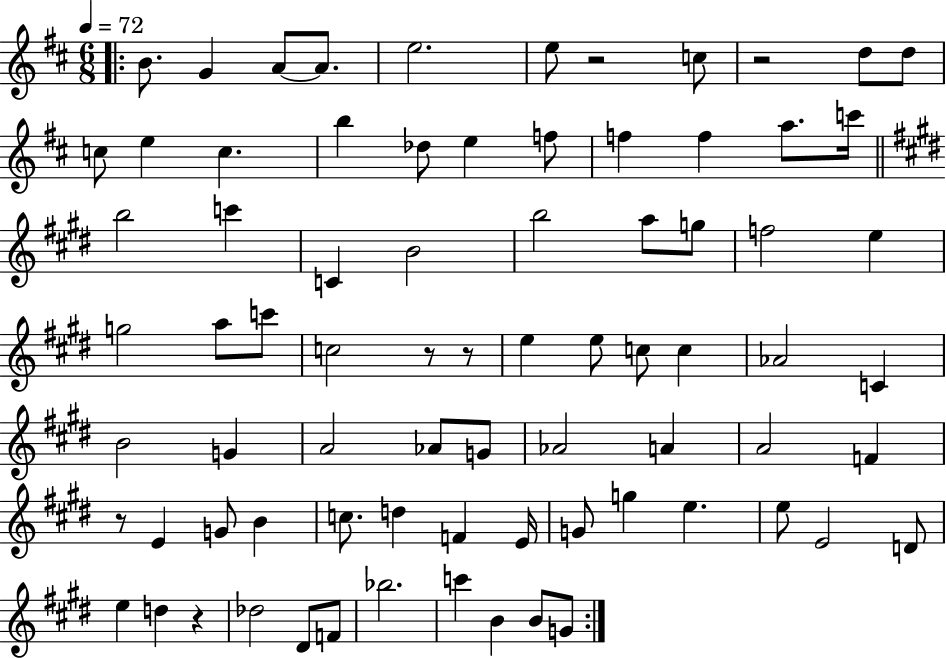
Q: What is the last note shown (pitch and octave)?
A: G4